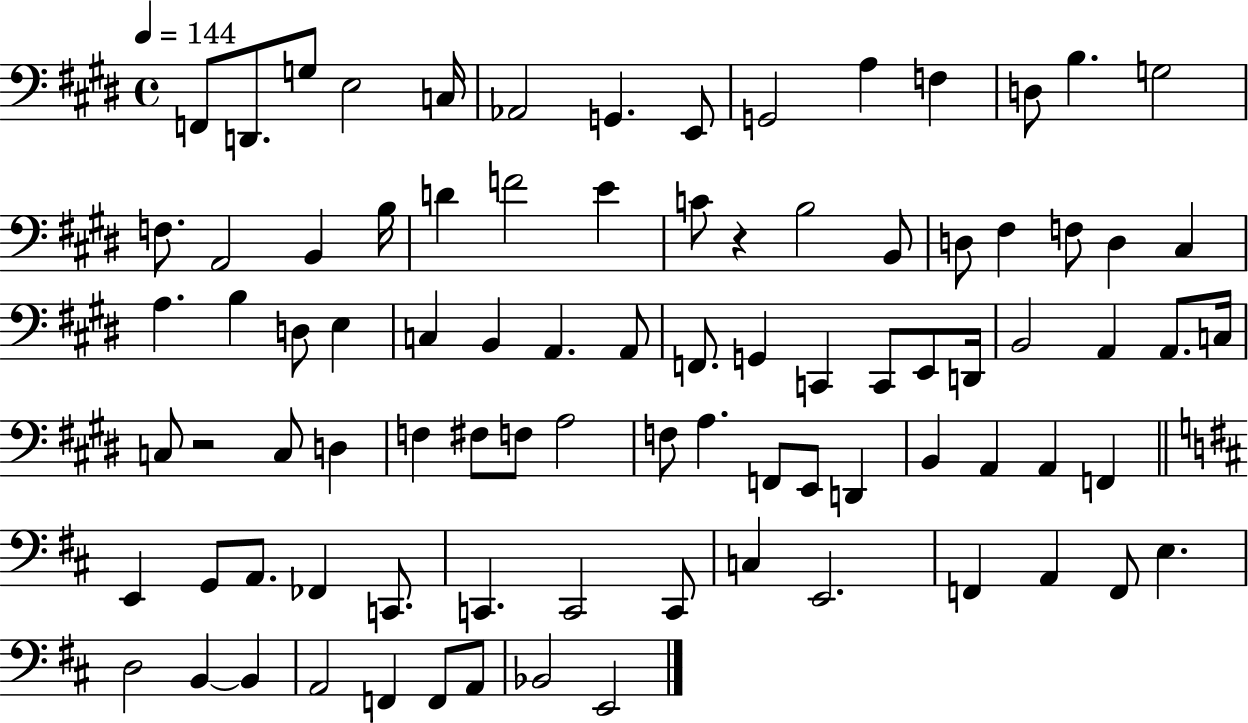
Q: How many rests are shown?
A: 2